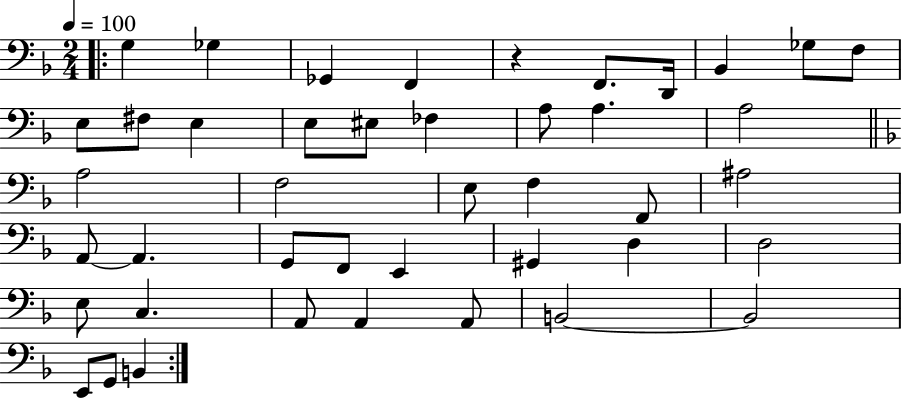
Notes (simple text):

G3/q Gb3/q Gb2/q F2/q R/q F2/e. D2/s Bb2/q Gb3/e F3/e E3/e F#3/e E3/q E3/e E#3/e Fb3/q A3/e A3/q. A3/h A3/h F3/h E3/e F3/q F2/e A#3/h A2/e A2/q. G2/e F2/e E2/q G#2/q D3/q D3/h E3/e C3/q. A2/e A2/q A2/e B2/h B2/h E2/e G2/e B2/q